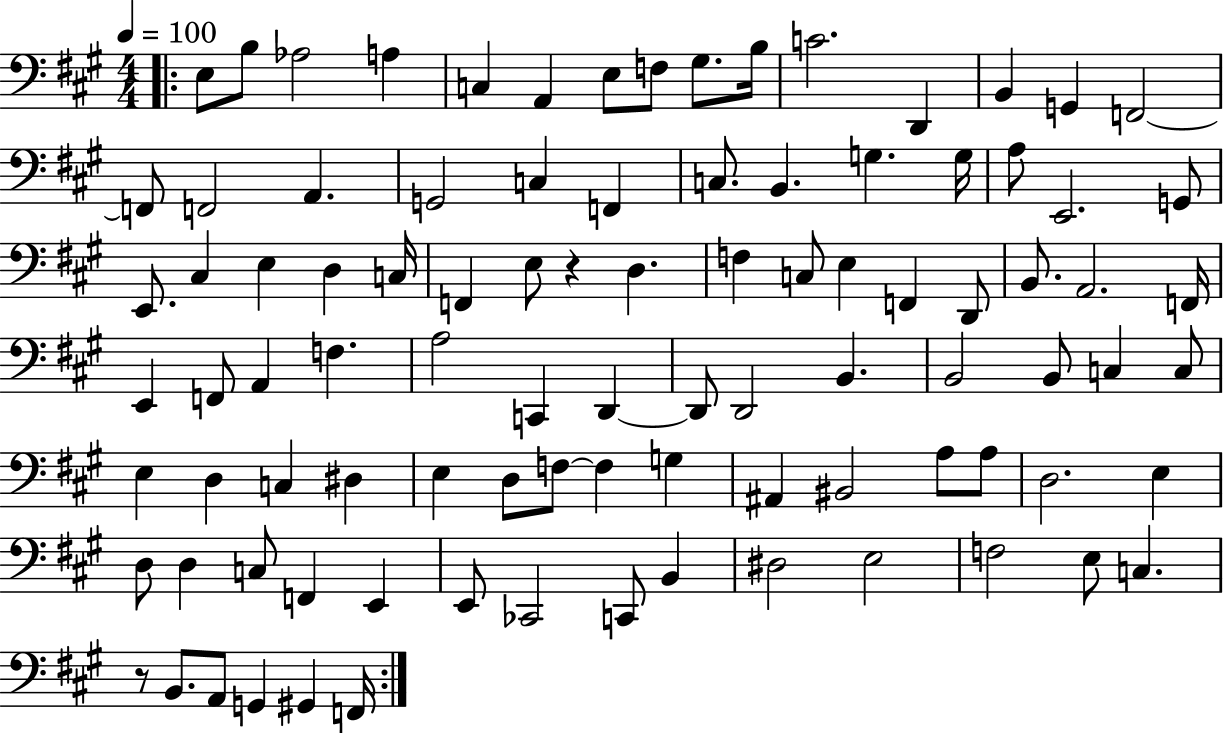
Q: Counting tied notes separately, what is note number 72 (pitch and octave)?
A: D3